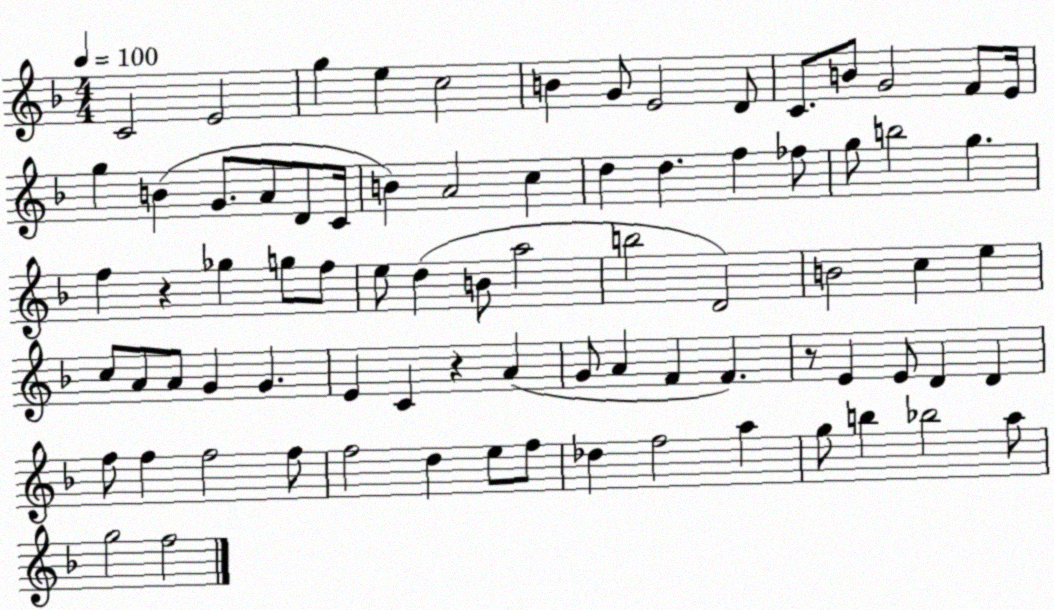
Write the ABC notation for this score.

X:1
T:
M:4/4
L:1/8
Q:1/4=100
K:F
C4 E4 | g2 e2 c4 | =B2 G E4 D | C3/2 =B G4 F E/2 |
g2 (=B2 G3/2 A D C/2 | =B2) A4 c2 | d2 d3 f2 _f | g =b4 g3 |
f2 z2 _g2 =g f | e (d2 =B a4 | =b4 D4) | =B4 c2 e2 |
c A A G2 G3 | E2 C2 z2 (A2 | G A2 F2 F3) | z E2 E D2 D2 |
f f2 f4 f | f4 d2 e f | _d2 f4 a2 | g =b2 _b4 a |
g4 f4 |]